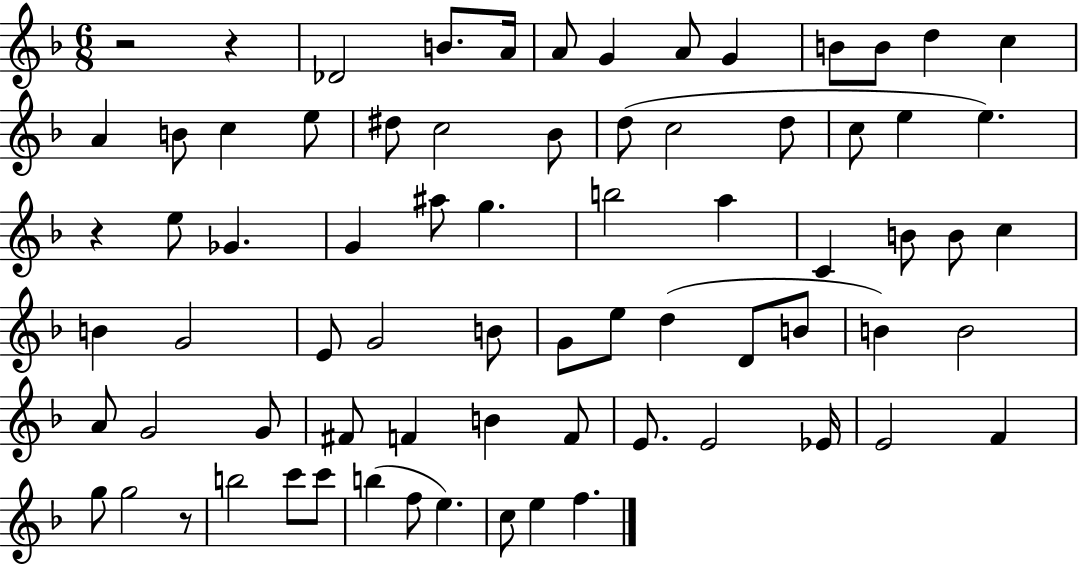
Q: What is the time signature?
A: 6/8